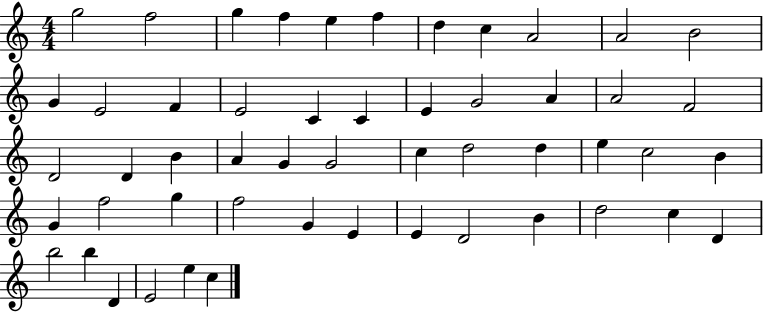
{
  \clef treble
  \numericTimeSignature
  \time 4/4
  \key c \major
  g''2 f''2 | g''4 f''4 e''4 f''4 | d''4 c''4 a'2 | a'2 b'2 | \break g'4 e'2 f'4 | e'2 c'4 c'4 | e'4 g'2 a'4 | a'2 f'2 | \break d'2 d'4 b'4 | a'4 g'4 g'2 | c''4 d''2 d''4 | e''4 c''2 b'4 | \break g'4 f''2 g''4 | f''2 g'4 e'4 | e'4 d'2 b'4 | d''2 c''4 d'4 | \break b''2 b''4 d'4 | e'2 e''4 c''4 | \bar "|."
}